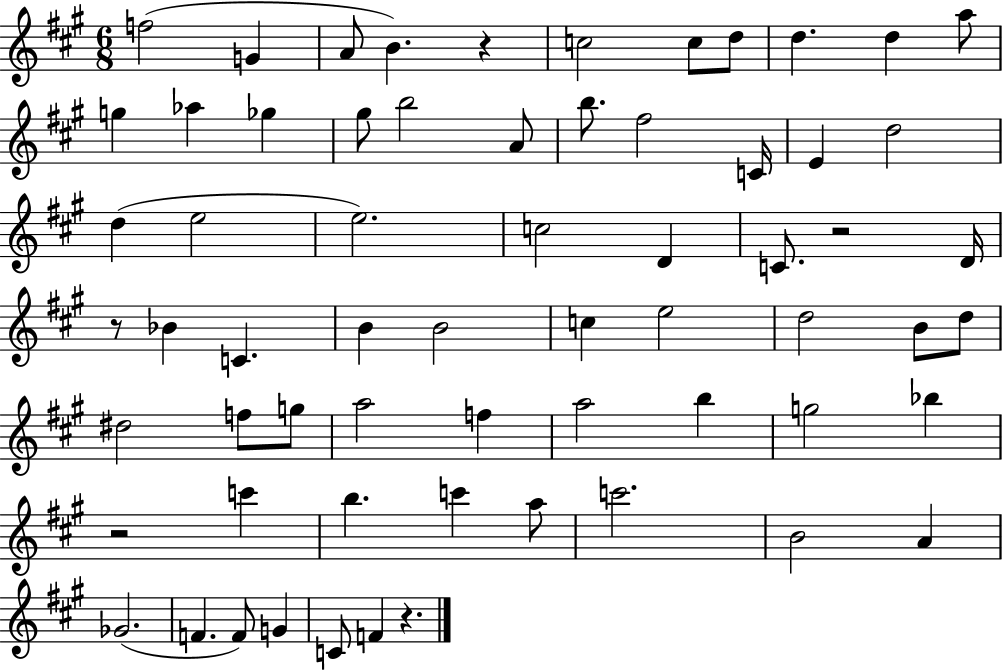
{
  \clef treble
  \numericTimeSignature
  \time 6/8
  \key a \major
  f''2( g'4 | a'8 b'4.) r4 | c''2 c''8 d''8 | d''4. d''4 a''8 | \break g''4 aes''4 ges''4 | gis''8 b''2 a'8 | b''8. fis''2 c'16 | e'4 d''2 | \break d''4( e''2 | e''2.) | c''2 d'4 | c'8. r2 d'16 | \break r8 bes'4 c'4. | b'4 b'2 | c''4 e''2 | d''2 b'8 d''8 | \break dis''2 f''8 g''8 | a''2 f''4 | a''2 b''4 | g''2 bes''4 | \break r2 c'''4 | b''4. c'''4 a''8 | c'''2. | b'2 a'4 | \break ges'2.( | f'4. f'8) g'4 | c'8 f'4 r4. | \bar "|."
}